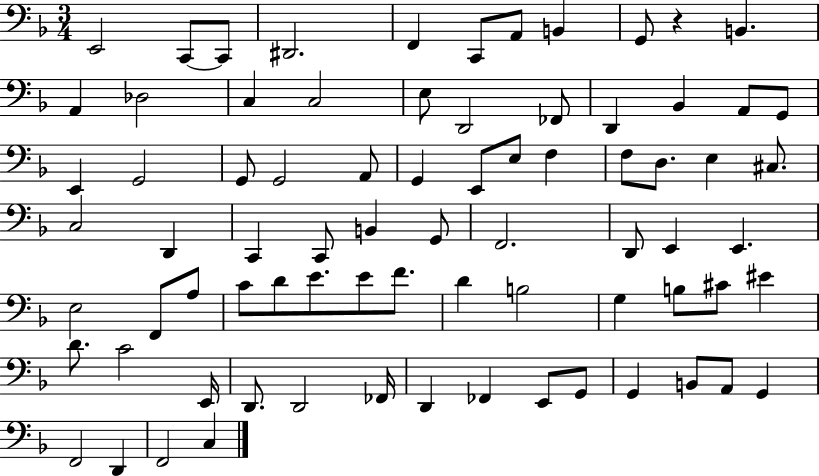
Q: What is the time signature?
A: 3/4